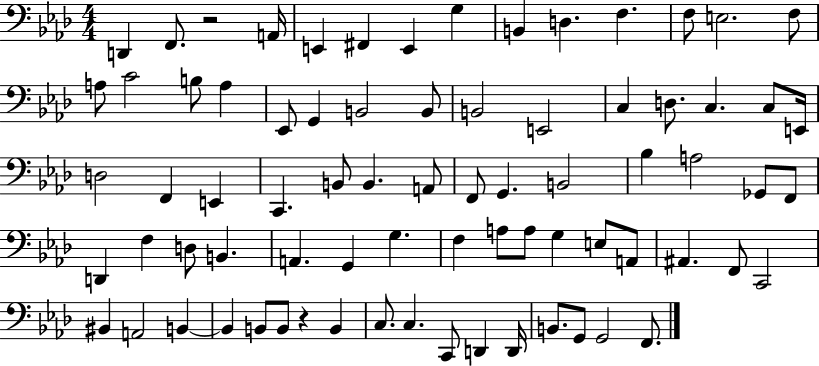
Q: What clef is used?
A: bass